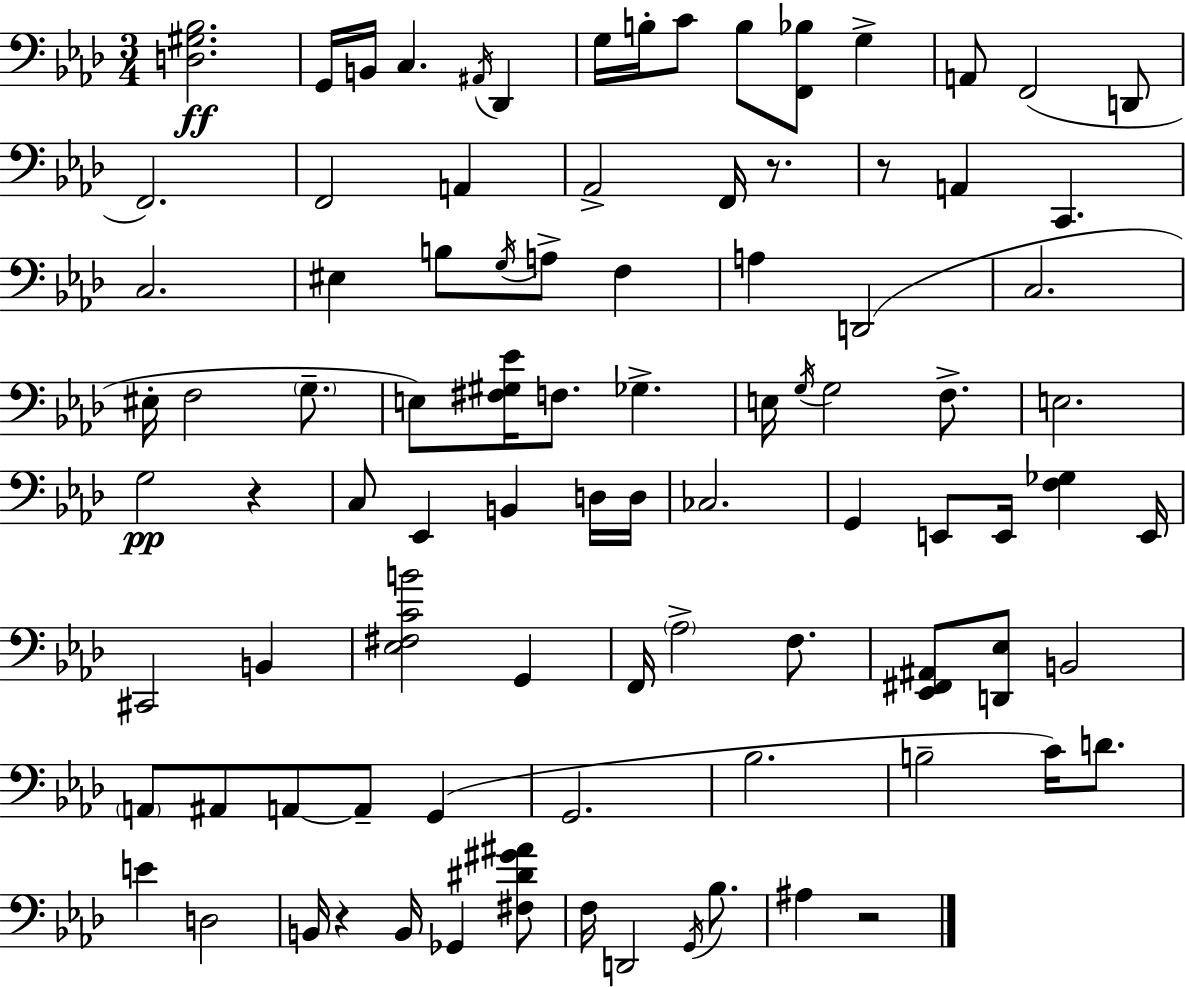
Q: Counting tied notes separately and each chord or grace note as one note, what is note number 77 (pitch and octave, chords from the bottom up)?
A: D3